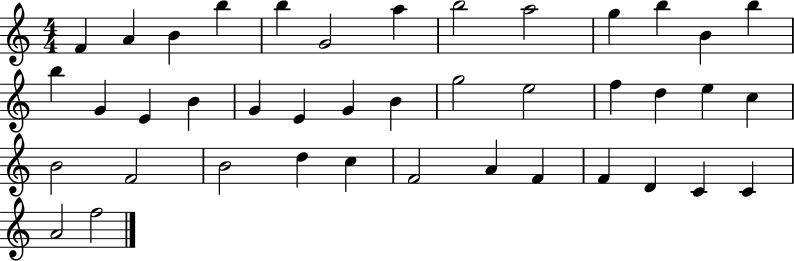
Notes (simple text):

F4/q A4/q B4/q B5/q B5/q G4/h A5/q B5/h A5/h G5/q B5/q B4/q B5/q B5/q G4/q E4/q B4/q G4/q E4/q G4/q B4/q G5/h E5/h F5/q D5/q E5/q C5/q B4/h F4/h B4/h D5/q C5/q F4/h A4/q F4/q F4/q D4/q C4/q C4/q A4/h F5/h